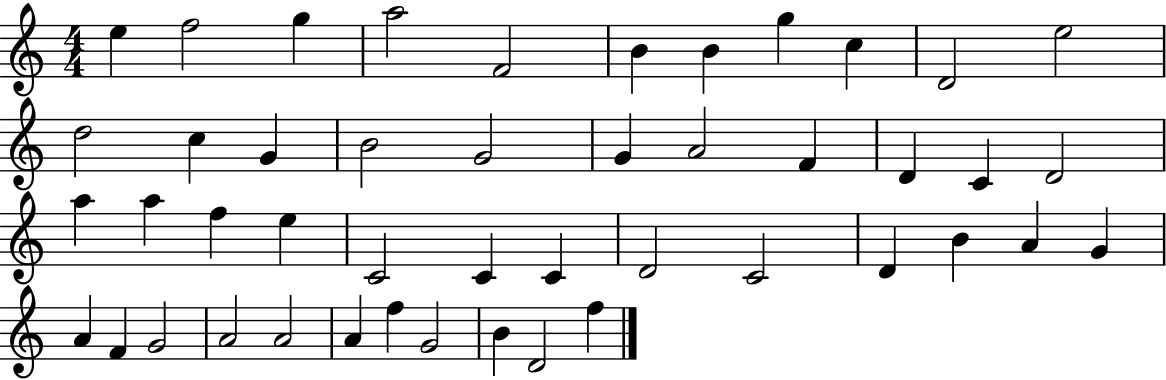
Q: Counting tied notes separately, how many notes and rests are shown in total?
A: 46